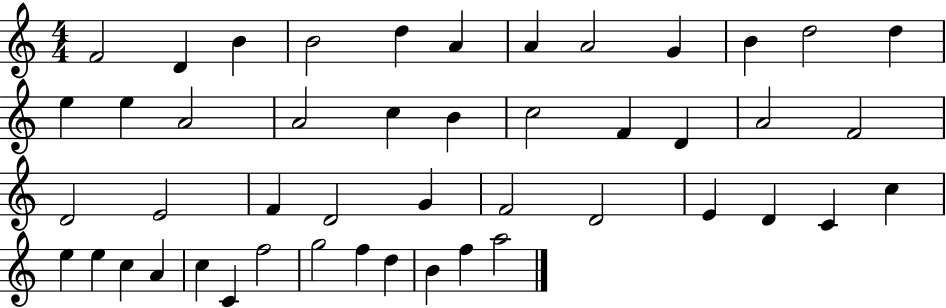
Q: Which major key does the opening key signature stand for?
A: C major